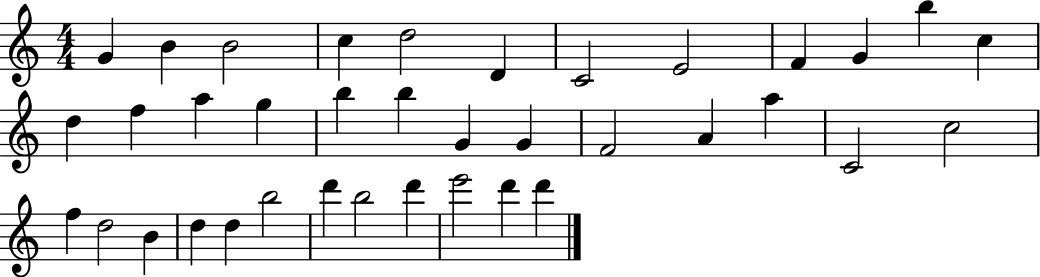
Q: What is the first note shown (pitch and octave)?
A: G4